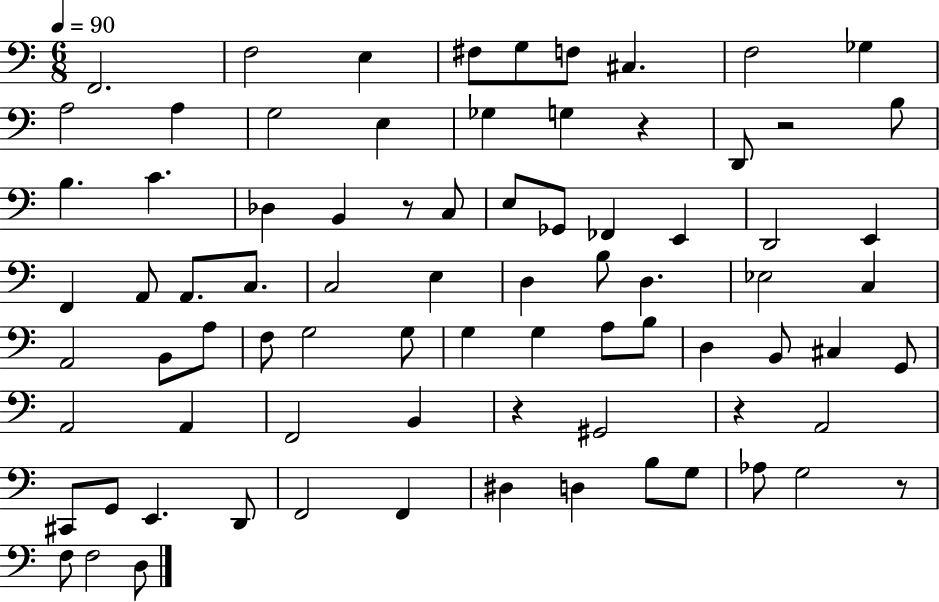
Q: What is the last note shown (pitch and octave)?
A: D3